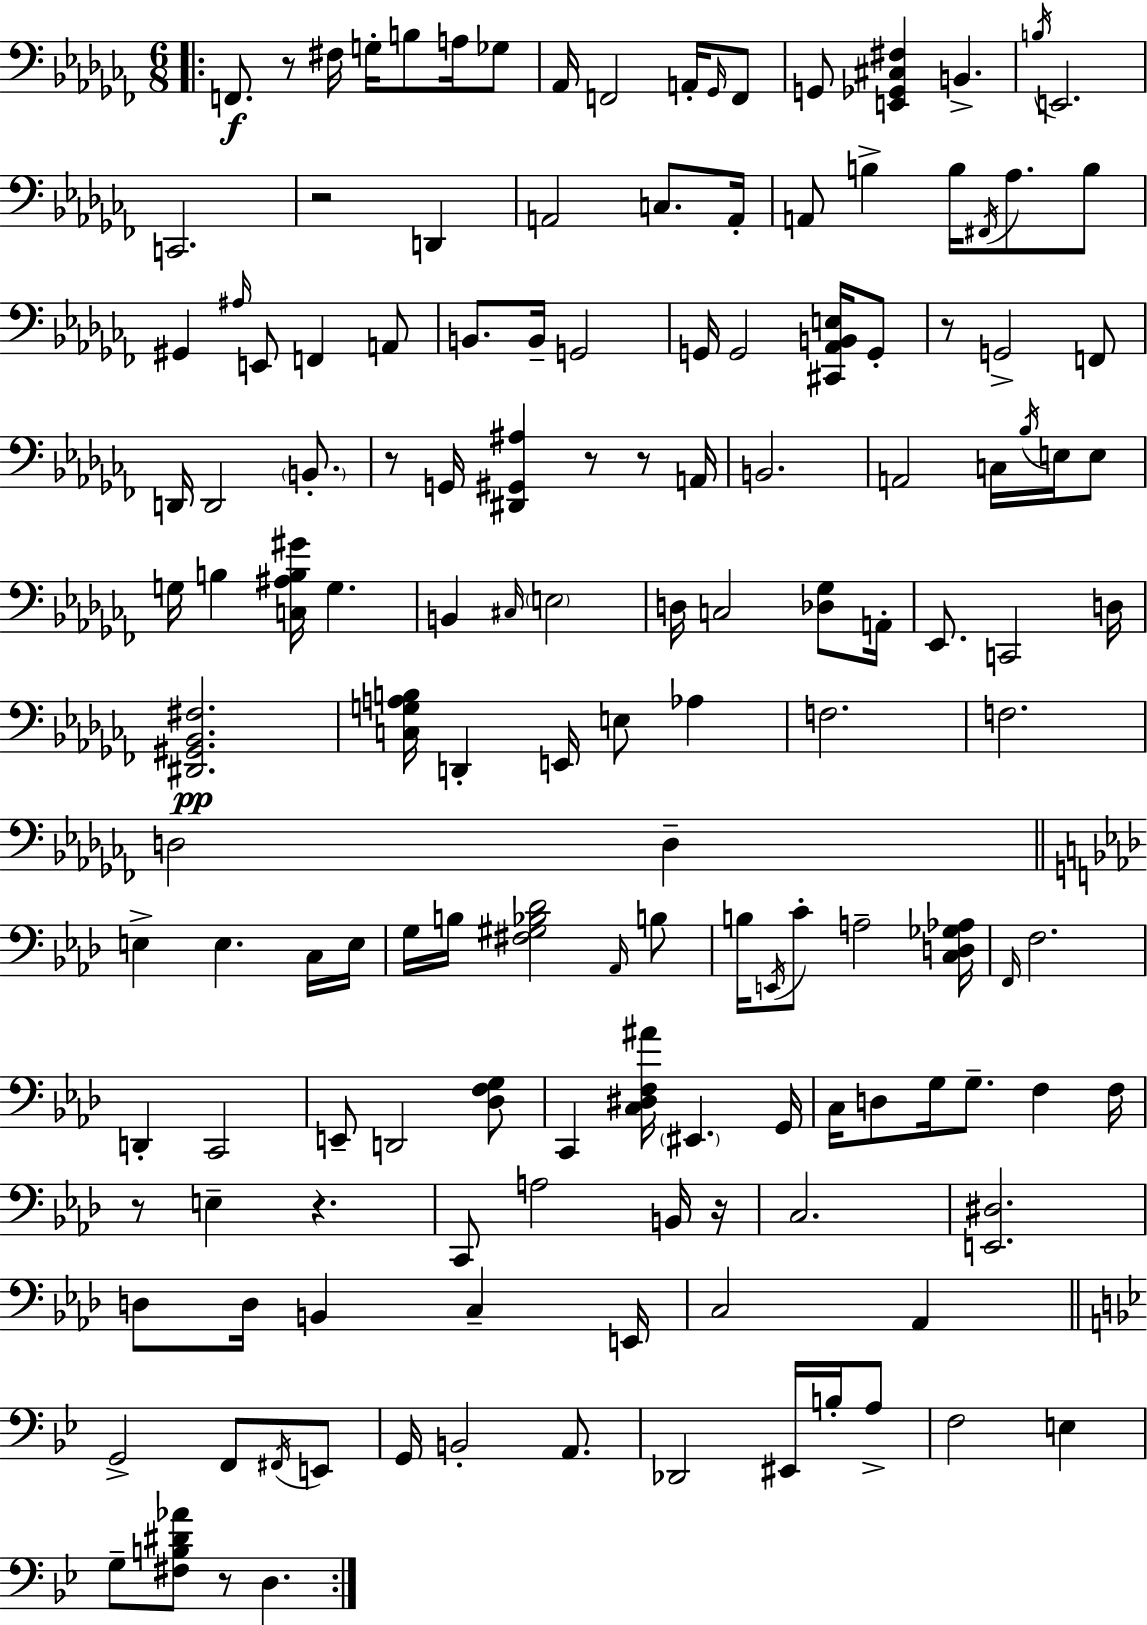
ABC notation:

X:1
T:
M:6/8
L:1/8
K:Abm clef=bass
|: !f!=F,,3/2 z ^F,/2 .=G,/2 =B, =A,/2 _G, | A,,/2 =F,,4 .=A,,/2 {G,,/2} =F,, | =G,, [=E,,_G,,^C,^F,]2 !accent!=B,,3 | {/=B,/2} =E,,6 |
=C,,6 | z4 =D,,2 | =A,,4 =C,3/2 .=A,,/2 | =A,, !accent!=B,2 =B,/2 {/^F,,/2} _A,3/2 =B, |
^G,,2 {^A,/2} =E,, =F,,2 =A,, | =B,,3/2 !tenuto!=B,,/2 =G,,4 | =G,,/2 =G,,4 [^C,,A,,=B,,=E,]/2 .=G,, | z !accent!=G,,4 =F,, |
=D,,/2 =D,,4 .=B,,3/2 | z =G,,/2 [^D,,^G,,^A,]2 z z =A,,/2 | =B,,6 | =A,,4 =C,/2 {/B,/2} =E,/2 =E, |
=G,/2 =B,2 [=C,^A,=B,^G]/2 =G,3 | =B,,2 {^C,/2} =E,4 | =D,/2 =C,4 [_D,G,] .=A,,/2 | E,,3/2 =C,,4 =D,/2 |
!pp![^D,,^G,,B,,^F,]6 | [=C,=G,=A,=B,]/2 .=D,,2 =E,,/2 =E, _A,2 | =F,6 | =F,6 |
=D,4 !tenuto!=D,2 ||
K:Ab clef=bass
!accent!=E,2 =E,3 C,/2 =E,/2 | G,/2 =B,/2 [^F,^G,_B,D]4 {A,,/2} =B, | =B,/2 {/=E,,/2} .C !tenuto!=A,4 [C,=D,_G,_A,]/2 | {F,,/2} F,6 |
.=D,,2 C,,4 | !tenuto!=E,, =D,,4 [_D,F,G,] | C,,2 [C,^D,F,^A]/2 ^E,,3 G,,/2 | C,/2 =D, G,/2 !tenuto!G,3/2 F,2 F,/2 |
z !tenuto!=E,2 z3 | C,, =A,4 =B,,/2 z/2 | C,6 | [=E,,^D,]6 |
=D, =D,/2 =B,,2 !tenuto!C,2 =E,,/2 | C,4 A,,2 ||
K:Bb clef=bass
!accent!G,,4 F,, {/^F,,/2} =E,, | G,,/2 .=B,,4 A,,3/2 | _D,,4 ^E,,/2 .=B,/2 !accent!A, | F,4 =E,2 |
!tenuto!G, [^F,=B,^D_A] z =D,3 :|